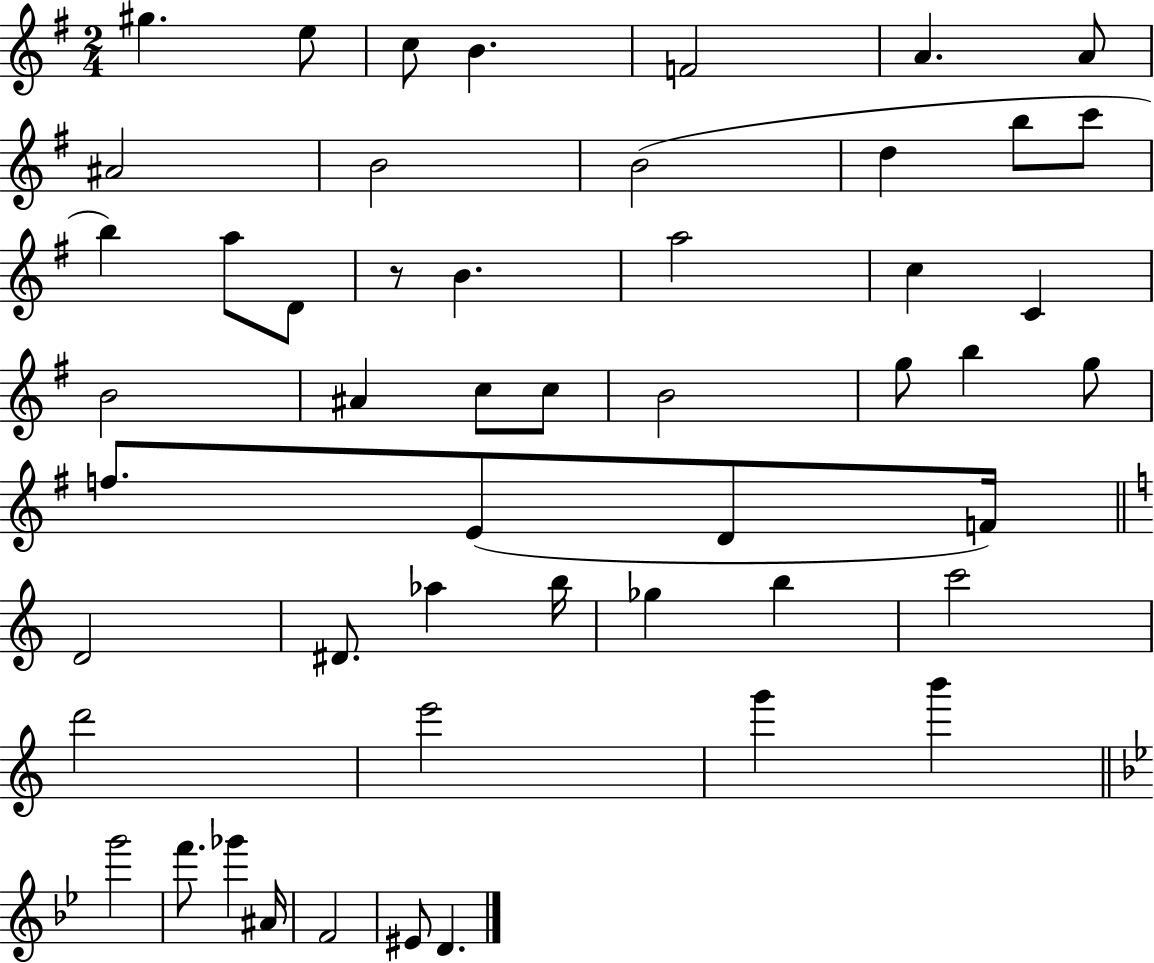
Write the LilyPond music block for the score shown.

{
  \clef treble
  \numericTimeSignature
  \time 2/4
  \key g \major
  gis''4. e''8 | c''8 b'4. | f'2 | a'4. a'8 | \break ais'2 | b'2 | b'2( | d''4 b''8 c'''8 | \break b''4) a''8 d'8 | r8 b'4. | a''2 | c''4 c'4 | \break b'2 | ais'4 c''8 c''8 | b'2 | g''8 b''4 g''8 | \break f''8. e'8( d'8 f'16) | \bar "||" \break \key c \major d'2 | dis'8. aes''4 b''16 | ges''4 b''4 | c'''2 | \break d'''2 | e'''2 | g'''4 b'''4 | \bar "||" \break \key bes \major g'''2 | f'''8. ges'''4 ais'16 | f'2 | eis'8 d'4. | \break \bar "|."
}